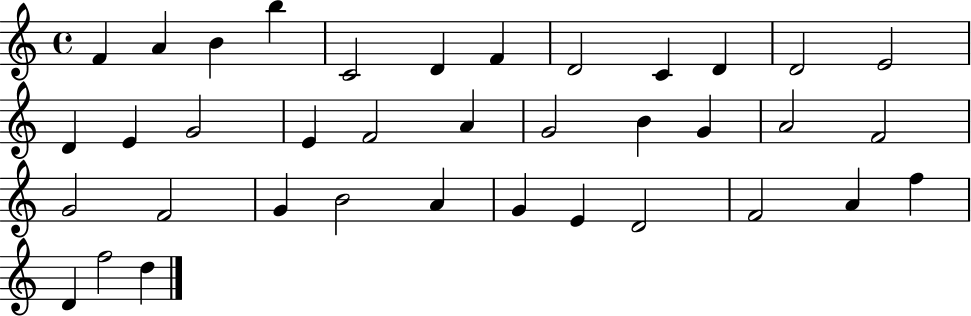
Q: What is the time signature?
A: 4/4